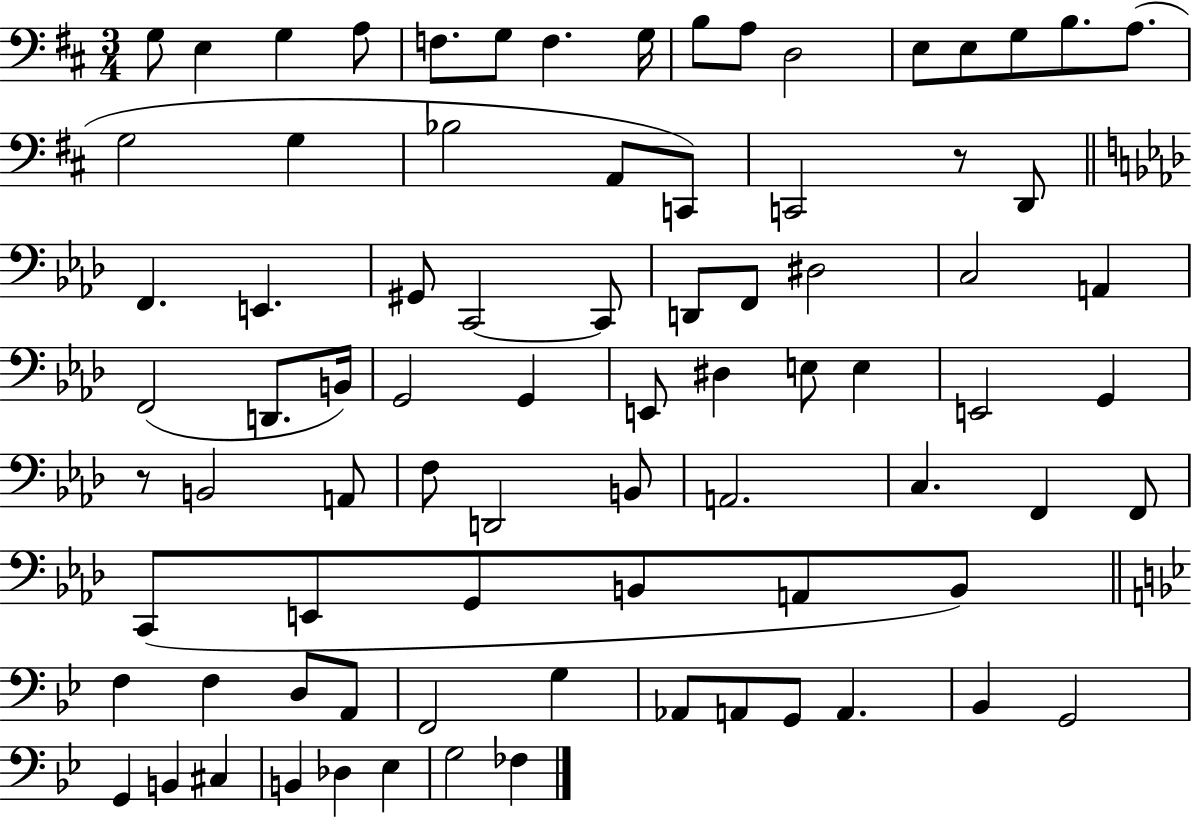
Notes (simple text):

G3/e E3/q G3/q A3/e F3/e. G3/e F3/q. G3/s B3/e A3/e D3/h E3/e E3/e G3/e B3/e. A3/e. G3/h G3/q Bb3/h A2/e C2/e C2/h R/e D2/e F2/q. E2/q. G#2/e C2/h C2/e D2/e F2/e D#3/h C3/h A2/q F2/h D2/e. B2/s G2/h G2/q E2/e D#3/q E3/e E3/q E2/h G2/q R/e B2/h A2/e F3/e D2/h B2/e A2/h. C3/q. F2/q F2/e C2/e E2/e G2/e B2/e A2/e B2/e F3/q F3/q D3/e A2/e F2/h G3/q Ab2/e A2/e G2/e A2/q. Bb2/q G2/h G2/q B2/q C#3/q B2/q Db3/q Eb3/q G3/h Fb3/q